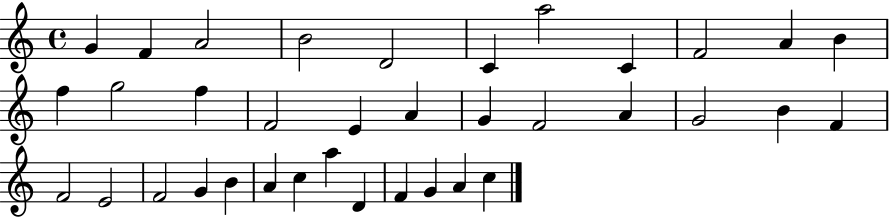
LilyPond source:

{
  \clef treble
  \time 4/4
  \defaultTimeSignature
  \key c \major
  g'4 f'4 a'2 | b'2 d'2 | c'4 a''2 c'4 | f'2 a'4 b'4 | \break f''4 g''2 f''4 | f'2 e'4 a'4 | g'4 f'2 a'4 | g'2 b'4 f'4 | \break f'2 e'2 | f'2 g'4 b'4 | a'4 c''4 a''4 d'4 | f'4 g'4 a'4 c''4 | \break \bar "|."
}